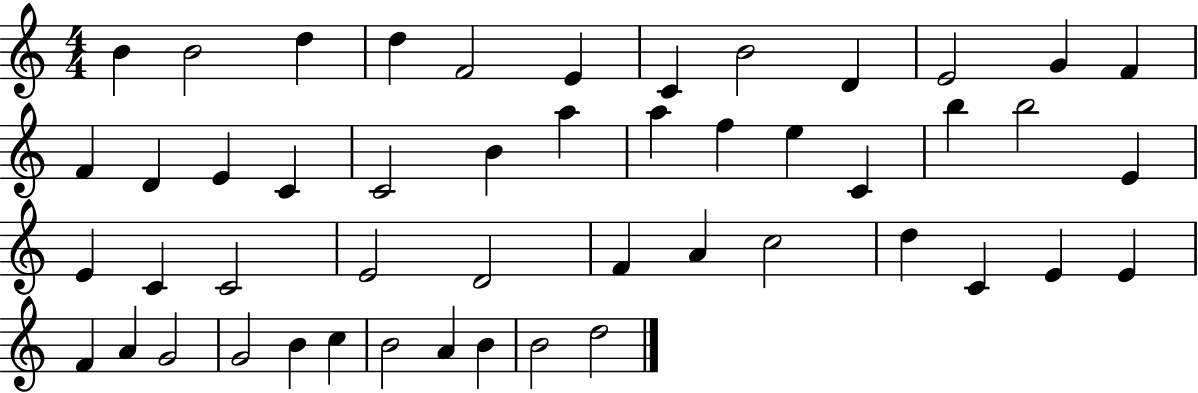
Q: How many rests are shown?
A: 0